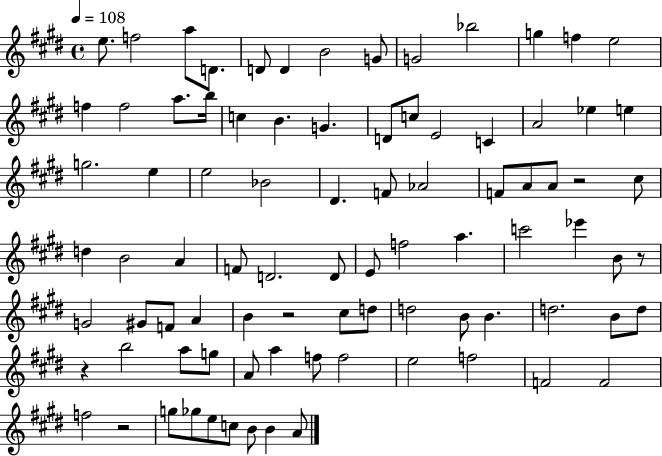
{
  \clef treble
  \time 4/4
  \defaultTimeSignature
  \key e \major
  \tempo 4 = 108
  e''8. f''2 a''8 d'8. | d'8 d'4 b'2 g'8 | g'2 bes''2 | g''4 f''4 e''2 | \break f''4 f''2 a''8. b''16 | c''4 b'4. g'4. | d'8 c''8 e'2 c'4 | a'2 ees''4 e''4 | \break g''2. e''4 | e''2 bes'2 | dis'4. f'8 aes'2 | f'8 a'8 a'8 r2 cis''8 | \break d''4 b'2 a'4 | f'8 d'2. d'8 | e'8 f''2 a''4. | c'''2 ees'''4 b'8 r8 | \break g'2 gis'8 f'8 a'4 | b'4 r2 cis''8 d''8 | d''2 b'8 b'4. | d''2. b'8 d''8 | \break r4 b''2 a''8 g''8 | a'8 a''4 f''8 f''2 | e''2 f''2 | f'2 f'2 | \break f''2 r2 | g''8 ges''8 e''8 c''8 b'8 b'4 a'8 | \bar "|."
}